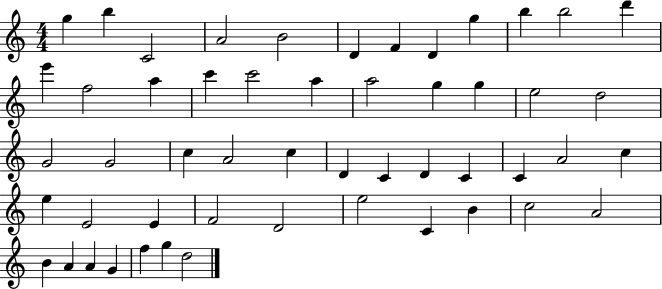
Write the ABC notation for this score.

X:1
T:
M:4/4
L:1/8
K:C
g2 b2 C4 | A4 B4 | D2 F2 D2 g2 | b2 b4 d'2 |
e'2 f4 a2 | c'2 c'4 a2 | a4 g2 g2 | e4 d4 |
G4 G4 | c2 A4 c2 | D2 C2 D2 C2 | C2 A4 c2 |
e2 E4 E2 | F4 D4 | e4 C2 B2 | c4 A4 |
B2 A2 A2 G2 | f2 g2 d4 |]